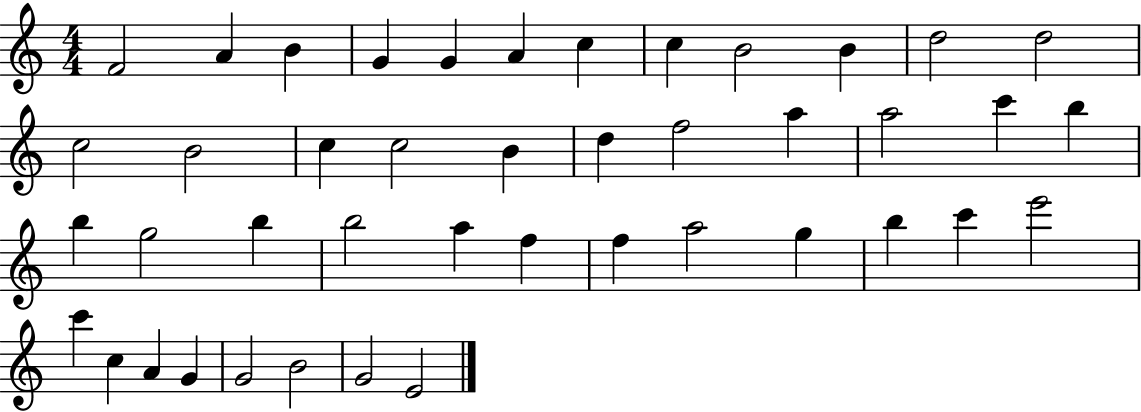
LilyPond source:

{
  \clef treble
  \numericTimeSignature
  \time 4/4
  \key c \major
  f'2 a'4 b'4 | g'4 g'4 a'4 c''4 | c''4 b'2 b'4 | d''2 d''2 | \break c''2 b'2 | c''4 c''2 b'4 | d''4 f''2 a''4 | a''2 c'''4 b''4 | \break b''4 g''2 b''4 | b''2 a''4 f''4 | f''4 a''2 g''4 | b''4 c'''4 e'''2 | \break c'''4 c''4 a'4 g'4 | g'2 b'2 | g'2 e'2 | \bar "|."
}